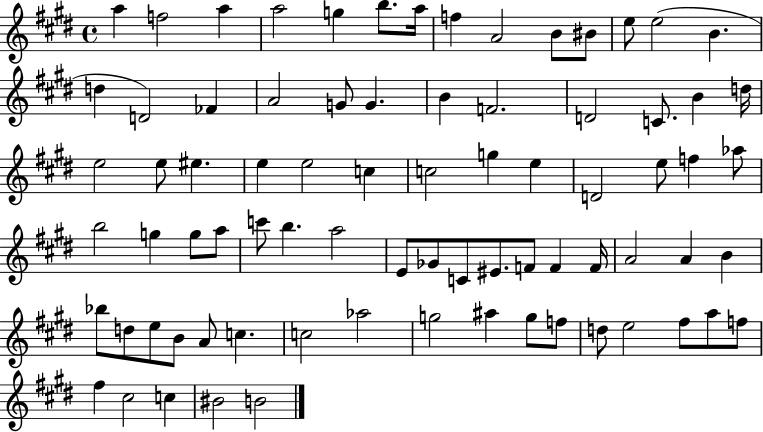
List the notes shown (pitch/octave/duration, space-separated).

A5/q F5/h A5/q A5/h G5/q B5/e. A5/s F5/q A4/h B4/e B#4/e E5/e E5/h B4/q. D5/q D4/h Fb4/q A4/h G4/e G4/q. B4/q F4/h. D4/h C4/e. B4/q D5/s E5/h E5/e E#5/q. E5/q E5/h C5/q C5/h G5/q E5/q D4/h E5/e F5/q Ab5/e B5/h G5/q G5/e A5/e C6/e B5/q. A5/h E4/e Gb4/e C4/e E#4/e. F4/e F4/q F4/s A4/h A4/q B4/q Bb5/e D5/e E5/e B4/e A4/e C5/q. C5/h Ab5/h G5/h A#5/q G5/e F5/e D5/e E5/h F#5/e A5/e F5/e F#5/q C#5/h C5/q B#4/h B4/h